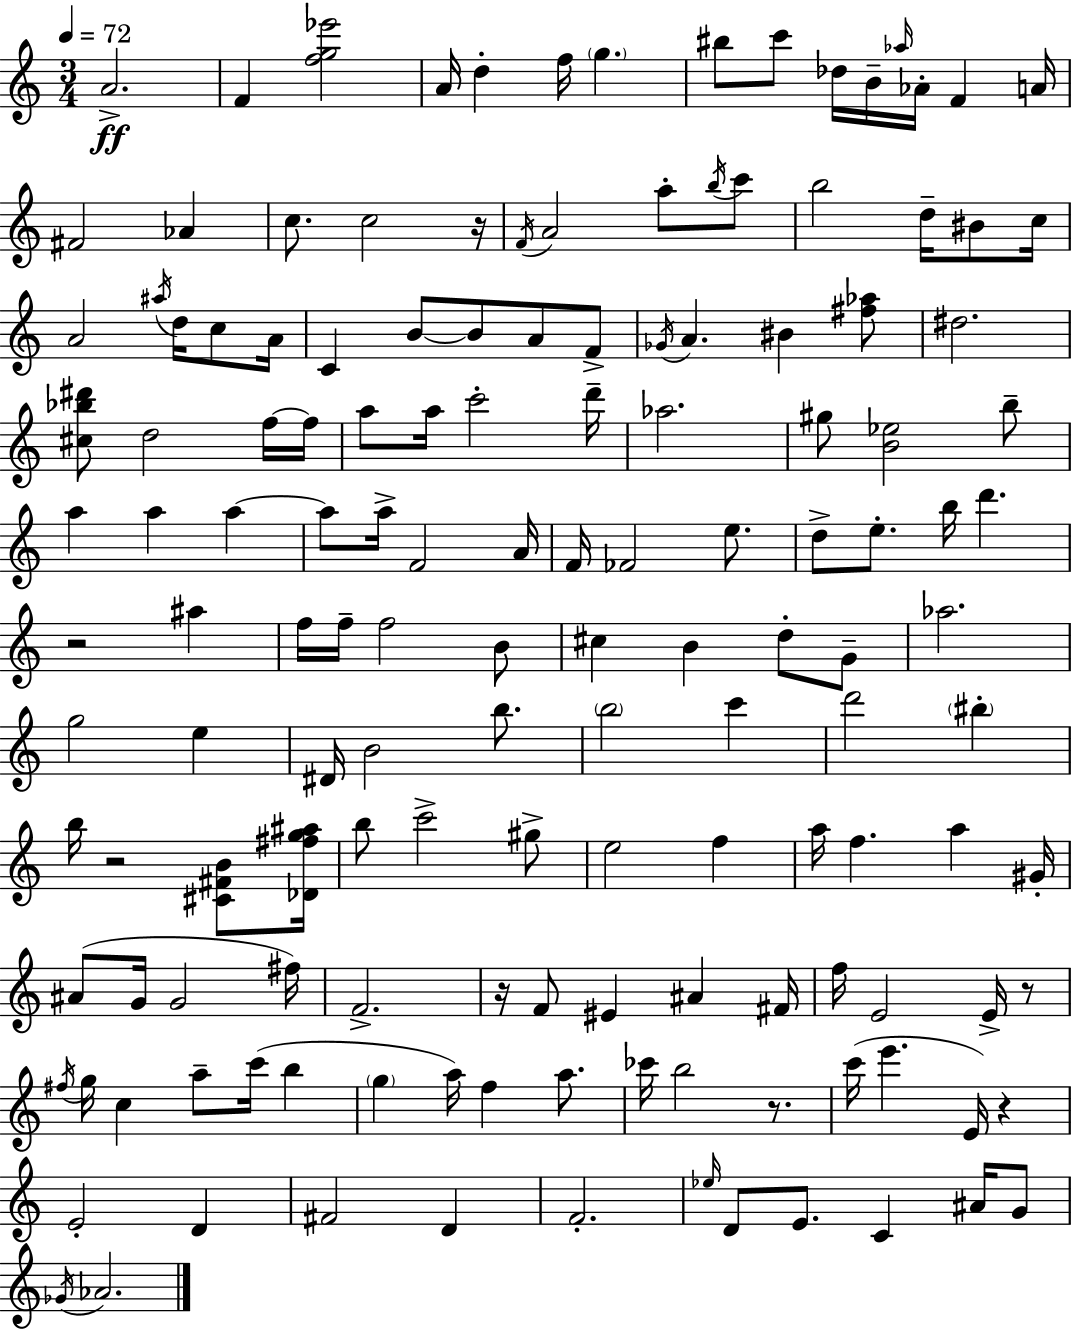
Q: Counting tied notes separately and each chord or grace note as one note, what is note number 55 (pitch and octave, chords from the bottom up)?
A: B5